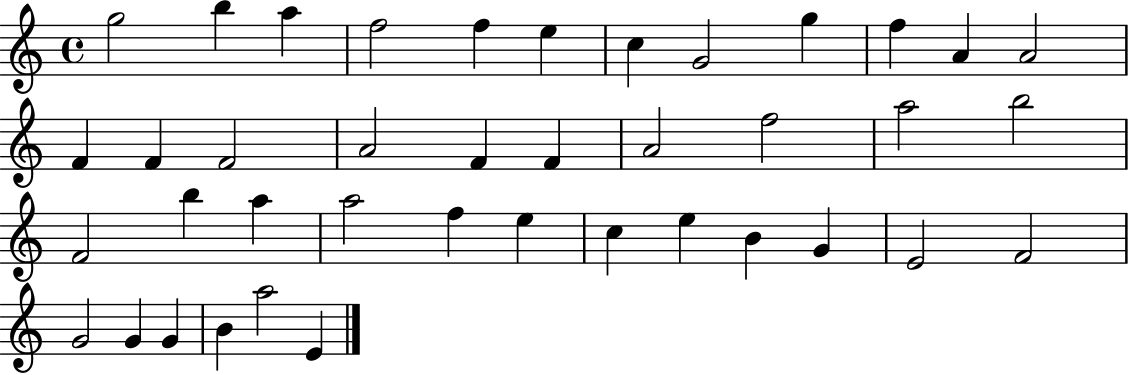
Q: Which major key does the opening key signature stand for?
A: C major